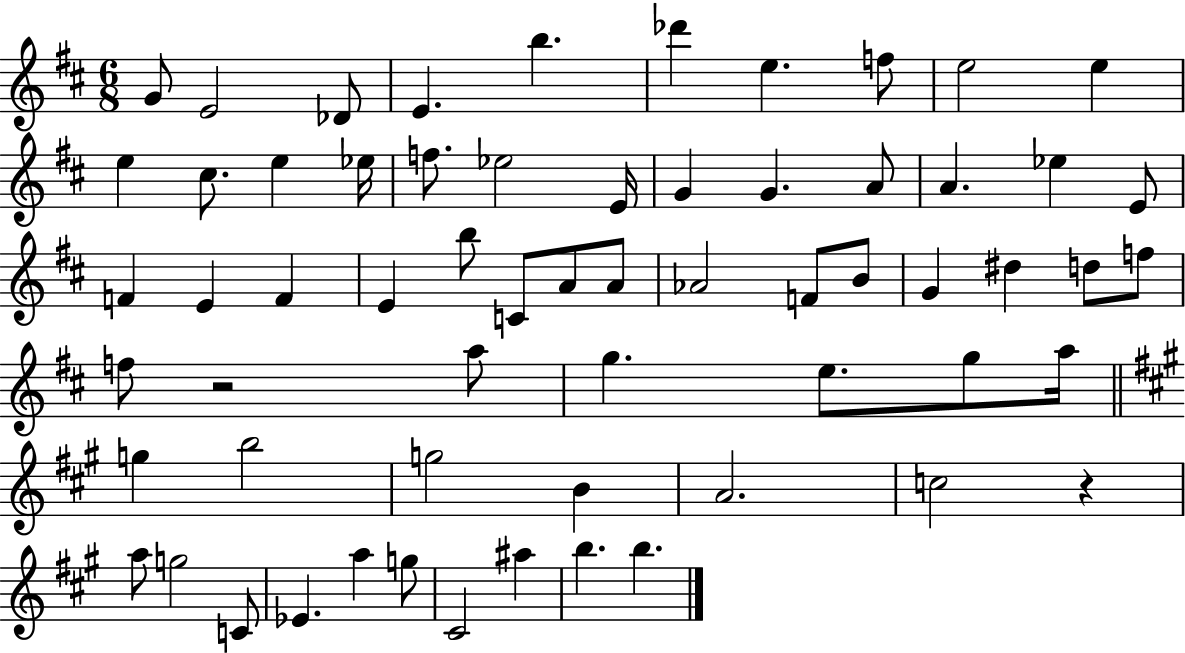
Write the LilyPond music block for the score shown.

{
  \clef treble
  \numericTimeSignature
  \time 6/8
  \key d \major
  g'8 e'2 des'8 | e'4. b''4. | des'''4 e''4. f''8 | e''2 e''4 | \break e''4 cis''8. e''4 ees''16 | f''8. ees''2 e'16 | g'4 g'4. a'8 | a'4. ees''4 e'8 | \break f'4 e'4 f'4 | e'4 b''8 c'8 a'8 a'8 | aes'2 f'8 b'8 | g'4 dis''4 d''8 f''8 | \break f''8 r2 a''8 | g''4. e''8. g''8 a''16 | \bar "||" \break \key a \major g''4 b''2 | g''2 b'4 | a'2. | c''2 r4 | \break a''8 g''2 c'8 | ees'4. a''4 g''8 | cis'2 ais''4 | b''4. b''4. | \break \bar "|."
}